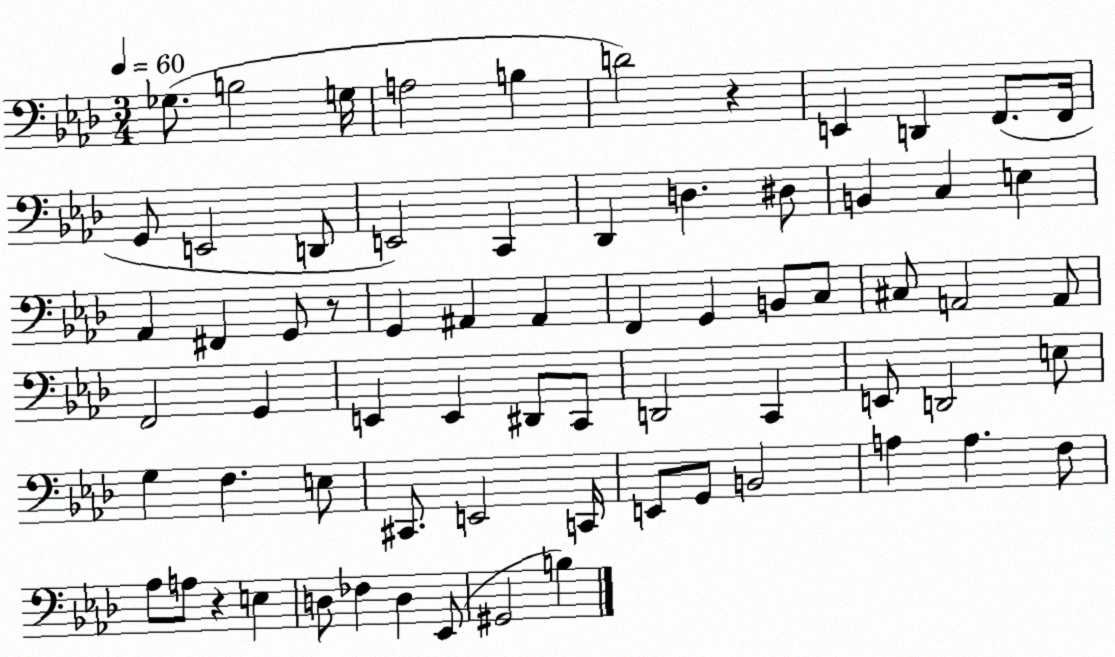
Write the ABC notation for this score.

X:1
T:
M:3/4
L:1/8
Q:1/4=60
K:Ab clef=bass
(_G,3/2 =B,4 =G,/2 | =A,4 =B,2 | =D4) z2 | =E,,2 =D,,2 (F,,3/2 F,,/2 |
G,, =E,,4 =D,, | =E,,4) C,,2 | D,,2 =D,3 ^D, | =B,,2 C,2 =E,2 |
A,,2 ^F,,2 G,, z | G,,2 ^A,,2 ^A,,2 | F,,2 G,,2 =B,, C, | ^C, =A,,4 =A,, |
F,,4 G,,2 | =E,,2 =E,,2 ^D,, C,, | =D,,4 C,,2 | =E,, =D,,4 =E, |
G,2 F,3 =E, | ^C,,3/2 =E,,4 =C,,/2 | =E,, G,, =B,,4 | =A,2 =A,3 F, |
A, =A, z2 =E,2 | =D, _F,2 =D,2 (E,, | ^G,,4 =B,2) |]